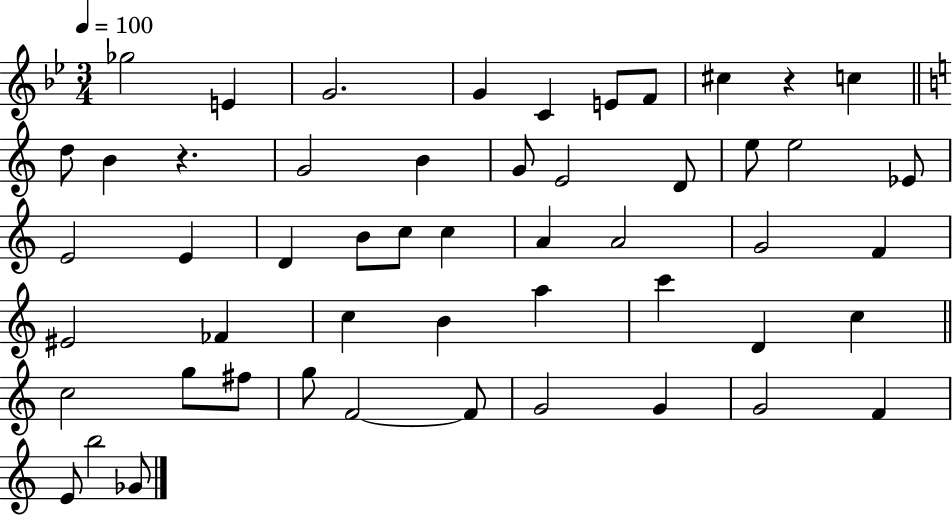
{
  \clef treble
  \numericTimeSignature
  \time 3/4
  \key bes \major
  \tempo 4 = 100
  ges''2 e'4 | g'2. | g'4 c'4 e'8 f'8 | cis''4 r4 c''4 | \break \bar "||" \break \key a \minor d''8 b'4 r4. | g'2 b'4 | g'8 e'2 d'8 | e''8 e''2 ees'8 | \break e'2 e'4 | d'4 b'8 c''8 c''4 | a'4 a'2 | g'2 f'4 | \break eis'2 fes'4 | c''4 b'4 a''4 | c'''4 d'4 c''4 | \bar "||" \break \key a \minor c''2 g''8 fis''8 | g''8 f'2~ f'8 | g'2 g'4 | g'2 f'4 | \break e'8 b''2 ges'8 | \bar "|."
}